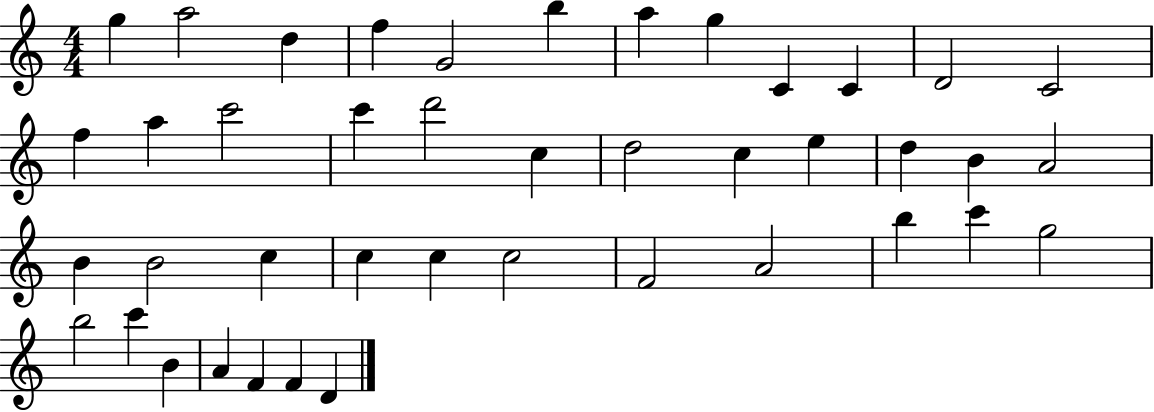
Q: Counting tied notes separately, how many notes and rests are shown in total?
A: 42